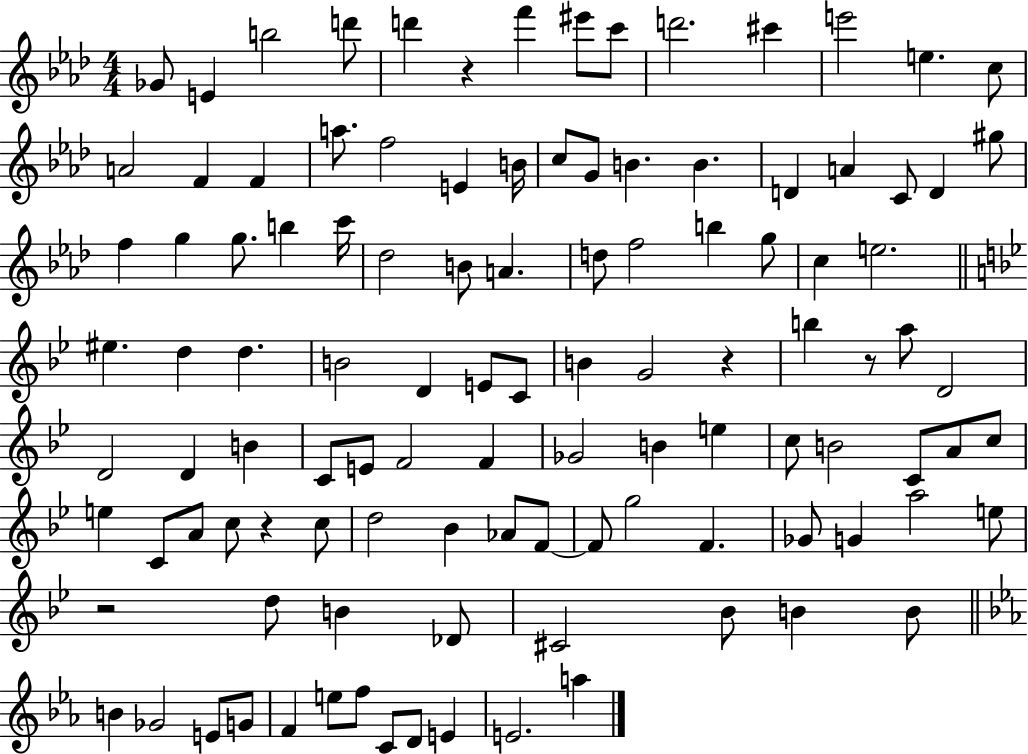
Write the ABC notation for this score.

X:1
T:
M:4/4
L:1/8
K:Ab
_G =E2 =b4 =d' | =d'2 z2 f'2 ^e' c' | =d'6 ^c'2 | =e'4 =e3 c |
=A4 F2 F2 | =a3/2 f4 =E2 =B/2 | c G =B3 =B3 | =D2 =A2 C =D2 ^g |
f2 g2 g3/2 =b2 c'/2 | d4 =B =A3 | =d f4 =b2 g | c2 =e6 ||
K:Bb
^e3 d2 d3 | =B4 D2 =E C | =B2 G4 z2 | =b2 z a D4 |
D4 D2 =B2 | C =E F4 F2 | _G4 =B2 =e2 | c =B4 C A c |
=e2 C A c z2 c | d4 B2 _A F- | F g4 F3 | _G =G2 a4 =e |
z4 d =B2 _D | ^C4 B =B2 =B ||
K:Cm
=B2 _G4 =E =G | F2 =e f C D =E2 | =E6 =a2 |]